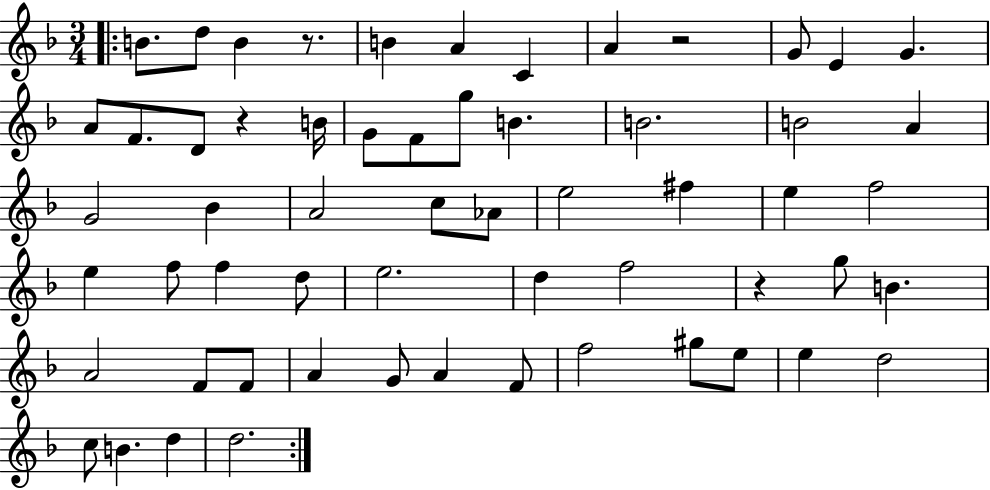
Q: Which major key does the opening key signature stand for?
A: F major